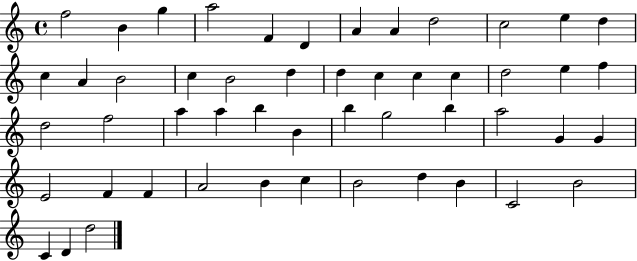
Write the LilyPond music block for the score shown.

{
  \clef treble
  \time 4/4
  \defaultTimeSignature
  \key c \major
  f''2 b'4 g''4 | a''2 f'4 d'4 | a'4 a'4 d''2 | c''2 e''4 d''4 | \break c''4 a'4 b'2 | c''4 b'2 d''4 | d''4 c''4 c''4 c''4 | d''2 e''4 f''4 | \break d''2 f''2 | a''4 a''4 b''4 b'4 | b''4 g''2 b''4 | a''2 g'4 g'4 | \break e'2 f'4 f'4 | a'2 b'4 c''4 | b'2 d''4 b'4 | c'2 b'2 | \break c'4 d'4 d''2 | \bar "|."
}